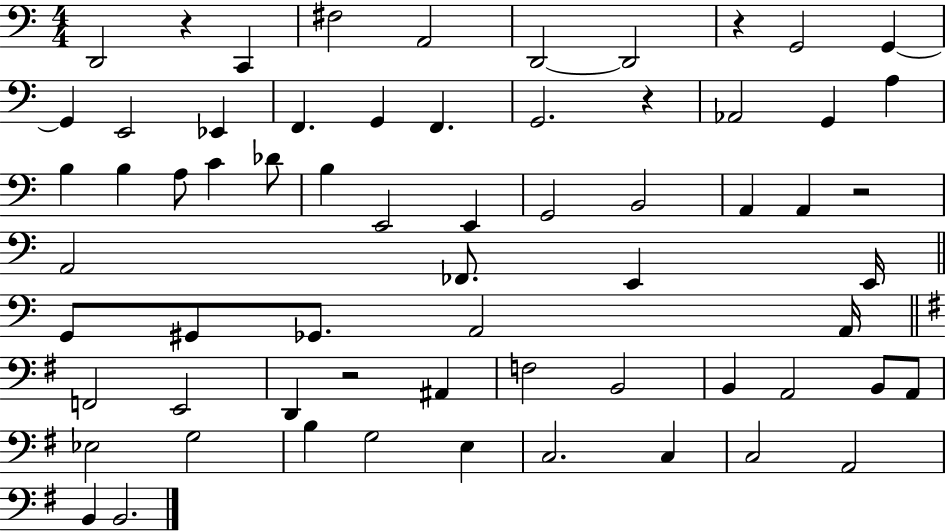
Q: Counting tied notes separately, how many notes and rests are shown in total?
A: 65